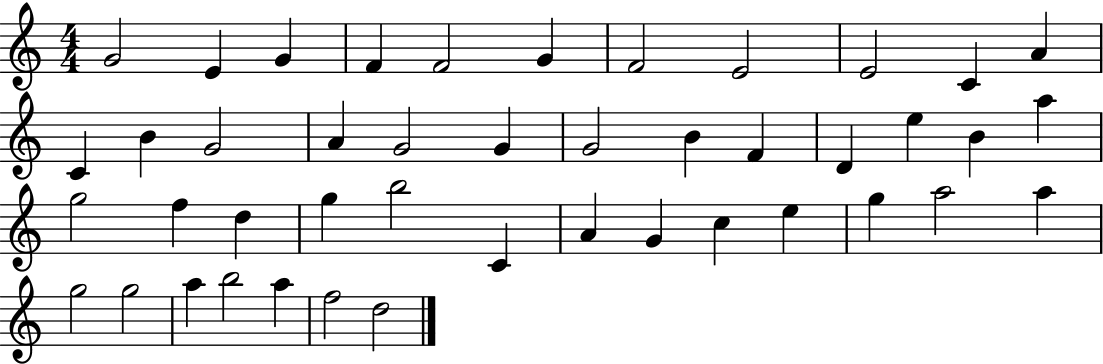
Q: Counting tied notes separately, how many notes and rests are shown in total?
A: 44